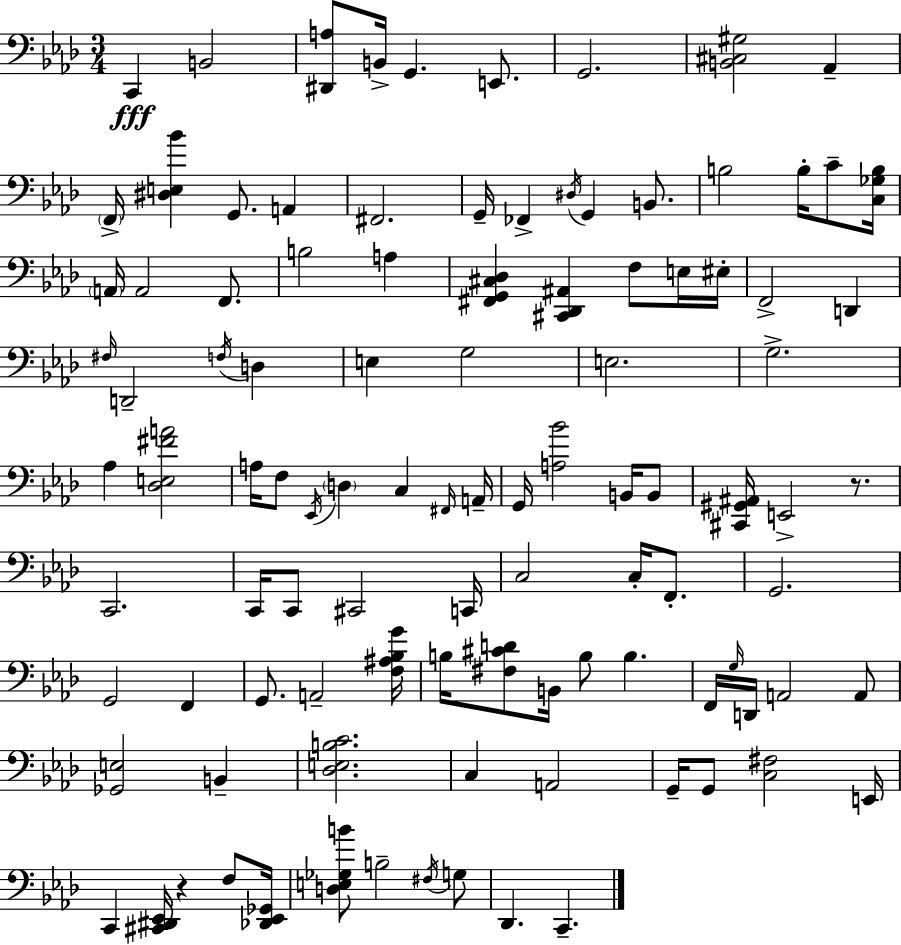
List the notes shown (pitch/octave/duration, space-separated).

C2/q B2/h [D#2,A3]/e B2/s G2/q. E2/e. G2/h. [B2,C#3,G#3]/h Ab2/q F2/s [D#3,E3,Bb4]/q G2/e. A2/q F#2/h. G2/s Fb2/q {D#3/s} G2/q B2/e. B3/h B3/s C4/e [C3,Gb3,B3]/s A2/s A2/h F2/e. B3/h A3/q [F#2,G2,C#3,Db3]/q [C#2,Db2,A#2]/q F3/e E3/s E#3/s F2/h D2/q {F#3/s} D2/h {F3/s} D3/q E3/q G3/h E3/h. G3/h. Ab3/q [Db3,E3,F#4,A4]/h A3/s F3/e {Eb2/s} D3/q C3/q {F#2/s} A2/s G2/s [A3,Bb4]/h B2/s B2/e [C#2,G#2,A#2]/s E2/h R/e. C2/h. C2/s C2/e C#2/h C2/s C3/h C3/s F2/e. G2/h. G2/h F2/q G2/e. A2/h [F3,A#3,Bb3,G4]/s B3/s [F#3,C#4,D4]/e B2/s B3/e B3/q. F2/s {G3/s} D2/s A2/h A2/e [Gb2,E3]/h B2/q [Db3,E3,B3,C4]/h. C3/q A2/h G2/s G2/e [C3,F#3]/h E2/s C2/q [C#2,D#2,Eb2]/s R/q F3/e [Db2,Eb2,Gb2]/s [D3,E3,Gb3,B4]/e B3/h {F#3/s} G3/e Db2/q. C2/q.